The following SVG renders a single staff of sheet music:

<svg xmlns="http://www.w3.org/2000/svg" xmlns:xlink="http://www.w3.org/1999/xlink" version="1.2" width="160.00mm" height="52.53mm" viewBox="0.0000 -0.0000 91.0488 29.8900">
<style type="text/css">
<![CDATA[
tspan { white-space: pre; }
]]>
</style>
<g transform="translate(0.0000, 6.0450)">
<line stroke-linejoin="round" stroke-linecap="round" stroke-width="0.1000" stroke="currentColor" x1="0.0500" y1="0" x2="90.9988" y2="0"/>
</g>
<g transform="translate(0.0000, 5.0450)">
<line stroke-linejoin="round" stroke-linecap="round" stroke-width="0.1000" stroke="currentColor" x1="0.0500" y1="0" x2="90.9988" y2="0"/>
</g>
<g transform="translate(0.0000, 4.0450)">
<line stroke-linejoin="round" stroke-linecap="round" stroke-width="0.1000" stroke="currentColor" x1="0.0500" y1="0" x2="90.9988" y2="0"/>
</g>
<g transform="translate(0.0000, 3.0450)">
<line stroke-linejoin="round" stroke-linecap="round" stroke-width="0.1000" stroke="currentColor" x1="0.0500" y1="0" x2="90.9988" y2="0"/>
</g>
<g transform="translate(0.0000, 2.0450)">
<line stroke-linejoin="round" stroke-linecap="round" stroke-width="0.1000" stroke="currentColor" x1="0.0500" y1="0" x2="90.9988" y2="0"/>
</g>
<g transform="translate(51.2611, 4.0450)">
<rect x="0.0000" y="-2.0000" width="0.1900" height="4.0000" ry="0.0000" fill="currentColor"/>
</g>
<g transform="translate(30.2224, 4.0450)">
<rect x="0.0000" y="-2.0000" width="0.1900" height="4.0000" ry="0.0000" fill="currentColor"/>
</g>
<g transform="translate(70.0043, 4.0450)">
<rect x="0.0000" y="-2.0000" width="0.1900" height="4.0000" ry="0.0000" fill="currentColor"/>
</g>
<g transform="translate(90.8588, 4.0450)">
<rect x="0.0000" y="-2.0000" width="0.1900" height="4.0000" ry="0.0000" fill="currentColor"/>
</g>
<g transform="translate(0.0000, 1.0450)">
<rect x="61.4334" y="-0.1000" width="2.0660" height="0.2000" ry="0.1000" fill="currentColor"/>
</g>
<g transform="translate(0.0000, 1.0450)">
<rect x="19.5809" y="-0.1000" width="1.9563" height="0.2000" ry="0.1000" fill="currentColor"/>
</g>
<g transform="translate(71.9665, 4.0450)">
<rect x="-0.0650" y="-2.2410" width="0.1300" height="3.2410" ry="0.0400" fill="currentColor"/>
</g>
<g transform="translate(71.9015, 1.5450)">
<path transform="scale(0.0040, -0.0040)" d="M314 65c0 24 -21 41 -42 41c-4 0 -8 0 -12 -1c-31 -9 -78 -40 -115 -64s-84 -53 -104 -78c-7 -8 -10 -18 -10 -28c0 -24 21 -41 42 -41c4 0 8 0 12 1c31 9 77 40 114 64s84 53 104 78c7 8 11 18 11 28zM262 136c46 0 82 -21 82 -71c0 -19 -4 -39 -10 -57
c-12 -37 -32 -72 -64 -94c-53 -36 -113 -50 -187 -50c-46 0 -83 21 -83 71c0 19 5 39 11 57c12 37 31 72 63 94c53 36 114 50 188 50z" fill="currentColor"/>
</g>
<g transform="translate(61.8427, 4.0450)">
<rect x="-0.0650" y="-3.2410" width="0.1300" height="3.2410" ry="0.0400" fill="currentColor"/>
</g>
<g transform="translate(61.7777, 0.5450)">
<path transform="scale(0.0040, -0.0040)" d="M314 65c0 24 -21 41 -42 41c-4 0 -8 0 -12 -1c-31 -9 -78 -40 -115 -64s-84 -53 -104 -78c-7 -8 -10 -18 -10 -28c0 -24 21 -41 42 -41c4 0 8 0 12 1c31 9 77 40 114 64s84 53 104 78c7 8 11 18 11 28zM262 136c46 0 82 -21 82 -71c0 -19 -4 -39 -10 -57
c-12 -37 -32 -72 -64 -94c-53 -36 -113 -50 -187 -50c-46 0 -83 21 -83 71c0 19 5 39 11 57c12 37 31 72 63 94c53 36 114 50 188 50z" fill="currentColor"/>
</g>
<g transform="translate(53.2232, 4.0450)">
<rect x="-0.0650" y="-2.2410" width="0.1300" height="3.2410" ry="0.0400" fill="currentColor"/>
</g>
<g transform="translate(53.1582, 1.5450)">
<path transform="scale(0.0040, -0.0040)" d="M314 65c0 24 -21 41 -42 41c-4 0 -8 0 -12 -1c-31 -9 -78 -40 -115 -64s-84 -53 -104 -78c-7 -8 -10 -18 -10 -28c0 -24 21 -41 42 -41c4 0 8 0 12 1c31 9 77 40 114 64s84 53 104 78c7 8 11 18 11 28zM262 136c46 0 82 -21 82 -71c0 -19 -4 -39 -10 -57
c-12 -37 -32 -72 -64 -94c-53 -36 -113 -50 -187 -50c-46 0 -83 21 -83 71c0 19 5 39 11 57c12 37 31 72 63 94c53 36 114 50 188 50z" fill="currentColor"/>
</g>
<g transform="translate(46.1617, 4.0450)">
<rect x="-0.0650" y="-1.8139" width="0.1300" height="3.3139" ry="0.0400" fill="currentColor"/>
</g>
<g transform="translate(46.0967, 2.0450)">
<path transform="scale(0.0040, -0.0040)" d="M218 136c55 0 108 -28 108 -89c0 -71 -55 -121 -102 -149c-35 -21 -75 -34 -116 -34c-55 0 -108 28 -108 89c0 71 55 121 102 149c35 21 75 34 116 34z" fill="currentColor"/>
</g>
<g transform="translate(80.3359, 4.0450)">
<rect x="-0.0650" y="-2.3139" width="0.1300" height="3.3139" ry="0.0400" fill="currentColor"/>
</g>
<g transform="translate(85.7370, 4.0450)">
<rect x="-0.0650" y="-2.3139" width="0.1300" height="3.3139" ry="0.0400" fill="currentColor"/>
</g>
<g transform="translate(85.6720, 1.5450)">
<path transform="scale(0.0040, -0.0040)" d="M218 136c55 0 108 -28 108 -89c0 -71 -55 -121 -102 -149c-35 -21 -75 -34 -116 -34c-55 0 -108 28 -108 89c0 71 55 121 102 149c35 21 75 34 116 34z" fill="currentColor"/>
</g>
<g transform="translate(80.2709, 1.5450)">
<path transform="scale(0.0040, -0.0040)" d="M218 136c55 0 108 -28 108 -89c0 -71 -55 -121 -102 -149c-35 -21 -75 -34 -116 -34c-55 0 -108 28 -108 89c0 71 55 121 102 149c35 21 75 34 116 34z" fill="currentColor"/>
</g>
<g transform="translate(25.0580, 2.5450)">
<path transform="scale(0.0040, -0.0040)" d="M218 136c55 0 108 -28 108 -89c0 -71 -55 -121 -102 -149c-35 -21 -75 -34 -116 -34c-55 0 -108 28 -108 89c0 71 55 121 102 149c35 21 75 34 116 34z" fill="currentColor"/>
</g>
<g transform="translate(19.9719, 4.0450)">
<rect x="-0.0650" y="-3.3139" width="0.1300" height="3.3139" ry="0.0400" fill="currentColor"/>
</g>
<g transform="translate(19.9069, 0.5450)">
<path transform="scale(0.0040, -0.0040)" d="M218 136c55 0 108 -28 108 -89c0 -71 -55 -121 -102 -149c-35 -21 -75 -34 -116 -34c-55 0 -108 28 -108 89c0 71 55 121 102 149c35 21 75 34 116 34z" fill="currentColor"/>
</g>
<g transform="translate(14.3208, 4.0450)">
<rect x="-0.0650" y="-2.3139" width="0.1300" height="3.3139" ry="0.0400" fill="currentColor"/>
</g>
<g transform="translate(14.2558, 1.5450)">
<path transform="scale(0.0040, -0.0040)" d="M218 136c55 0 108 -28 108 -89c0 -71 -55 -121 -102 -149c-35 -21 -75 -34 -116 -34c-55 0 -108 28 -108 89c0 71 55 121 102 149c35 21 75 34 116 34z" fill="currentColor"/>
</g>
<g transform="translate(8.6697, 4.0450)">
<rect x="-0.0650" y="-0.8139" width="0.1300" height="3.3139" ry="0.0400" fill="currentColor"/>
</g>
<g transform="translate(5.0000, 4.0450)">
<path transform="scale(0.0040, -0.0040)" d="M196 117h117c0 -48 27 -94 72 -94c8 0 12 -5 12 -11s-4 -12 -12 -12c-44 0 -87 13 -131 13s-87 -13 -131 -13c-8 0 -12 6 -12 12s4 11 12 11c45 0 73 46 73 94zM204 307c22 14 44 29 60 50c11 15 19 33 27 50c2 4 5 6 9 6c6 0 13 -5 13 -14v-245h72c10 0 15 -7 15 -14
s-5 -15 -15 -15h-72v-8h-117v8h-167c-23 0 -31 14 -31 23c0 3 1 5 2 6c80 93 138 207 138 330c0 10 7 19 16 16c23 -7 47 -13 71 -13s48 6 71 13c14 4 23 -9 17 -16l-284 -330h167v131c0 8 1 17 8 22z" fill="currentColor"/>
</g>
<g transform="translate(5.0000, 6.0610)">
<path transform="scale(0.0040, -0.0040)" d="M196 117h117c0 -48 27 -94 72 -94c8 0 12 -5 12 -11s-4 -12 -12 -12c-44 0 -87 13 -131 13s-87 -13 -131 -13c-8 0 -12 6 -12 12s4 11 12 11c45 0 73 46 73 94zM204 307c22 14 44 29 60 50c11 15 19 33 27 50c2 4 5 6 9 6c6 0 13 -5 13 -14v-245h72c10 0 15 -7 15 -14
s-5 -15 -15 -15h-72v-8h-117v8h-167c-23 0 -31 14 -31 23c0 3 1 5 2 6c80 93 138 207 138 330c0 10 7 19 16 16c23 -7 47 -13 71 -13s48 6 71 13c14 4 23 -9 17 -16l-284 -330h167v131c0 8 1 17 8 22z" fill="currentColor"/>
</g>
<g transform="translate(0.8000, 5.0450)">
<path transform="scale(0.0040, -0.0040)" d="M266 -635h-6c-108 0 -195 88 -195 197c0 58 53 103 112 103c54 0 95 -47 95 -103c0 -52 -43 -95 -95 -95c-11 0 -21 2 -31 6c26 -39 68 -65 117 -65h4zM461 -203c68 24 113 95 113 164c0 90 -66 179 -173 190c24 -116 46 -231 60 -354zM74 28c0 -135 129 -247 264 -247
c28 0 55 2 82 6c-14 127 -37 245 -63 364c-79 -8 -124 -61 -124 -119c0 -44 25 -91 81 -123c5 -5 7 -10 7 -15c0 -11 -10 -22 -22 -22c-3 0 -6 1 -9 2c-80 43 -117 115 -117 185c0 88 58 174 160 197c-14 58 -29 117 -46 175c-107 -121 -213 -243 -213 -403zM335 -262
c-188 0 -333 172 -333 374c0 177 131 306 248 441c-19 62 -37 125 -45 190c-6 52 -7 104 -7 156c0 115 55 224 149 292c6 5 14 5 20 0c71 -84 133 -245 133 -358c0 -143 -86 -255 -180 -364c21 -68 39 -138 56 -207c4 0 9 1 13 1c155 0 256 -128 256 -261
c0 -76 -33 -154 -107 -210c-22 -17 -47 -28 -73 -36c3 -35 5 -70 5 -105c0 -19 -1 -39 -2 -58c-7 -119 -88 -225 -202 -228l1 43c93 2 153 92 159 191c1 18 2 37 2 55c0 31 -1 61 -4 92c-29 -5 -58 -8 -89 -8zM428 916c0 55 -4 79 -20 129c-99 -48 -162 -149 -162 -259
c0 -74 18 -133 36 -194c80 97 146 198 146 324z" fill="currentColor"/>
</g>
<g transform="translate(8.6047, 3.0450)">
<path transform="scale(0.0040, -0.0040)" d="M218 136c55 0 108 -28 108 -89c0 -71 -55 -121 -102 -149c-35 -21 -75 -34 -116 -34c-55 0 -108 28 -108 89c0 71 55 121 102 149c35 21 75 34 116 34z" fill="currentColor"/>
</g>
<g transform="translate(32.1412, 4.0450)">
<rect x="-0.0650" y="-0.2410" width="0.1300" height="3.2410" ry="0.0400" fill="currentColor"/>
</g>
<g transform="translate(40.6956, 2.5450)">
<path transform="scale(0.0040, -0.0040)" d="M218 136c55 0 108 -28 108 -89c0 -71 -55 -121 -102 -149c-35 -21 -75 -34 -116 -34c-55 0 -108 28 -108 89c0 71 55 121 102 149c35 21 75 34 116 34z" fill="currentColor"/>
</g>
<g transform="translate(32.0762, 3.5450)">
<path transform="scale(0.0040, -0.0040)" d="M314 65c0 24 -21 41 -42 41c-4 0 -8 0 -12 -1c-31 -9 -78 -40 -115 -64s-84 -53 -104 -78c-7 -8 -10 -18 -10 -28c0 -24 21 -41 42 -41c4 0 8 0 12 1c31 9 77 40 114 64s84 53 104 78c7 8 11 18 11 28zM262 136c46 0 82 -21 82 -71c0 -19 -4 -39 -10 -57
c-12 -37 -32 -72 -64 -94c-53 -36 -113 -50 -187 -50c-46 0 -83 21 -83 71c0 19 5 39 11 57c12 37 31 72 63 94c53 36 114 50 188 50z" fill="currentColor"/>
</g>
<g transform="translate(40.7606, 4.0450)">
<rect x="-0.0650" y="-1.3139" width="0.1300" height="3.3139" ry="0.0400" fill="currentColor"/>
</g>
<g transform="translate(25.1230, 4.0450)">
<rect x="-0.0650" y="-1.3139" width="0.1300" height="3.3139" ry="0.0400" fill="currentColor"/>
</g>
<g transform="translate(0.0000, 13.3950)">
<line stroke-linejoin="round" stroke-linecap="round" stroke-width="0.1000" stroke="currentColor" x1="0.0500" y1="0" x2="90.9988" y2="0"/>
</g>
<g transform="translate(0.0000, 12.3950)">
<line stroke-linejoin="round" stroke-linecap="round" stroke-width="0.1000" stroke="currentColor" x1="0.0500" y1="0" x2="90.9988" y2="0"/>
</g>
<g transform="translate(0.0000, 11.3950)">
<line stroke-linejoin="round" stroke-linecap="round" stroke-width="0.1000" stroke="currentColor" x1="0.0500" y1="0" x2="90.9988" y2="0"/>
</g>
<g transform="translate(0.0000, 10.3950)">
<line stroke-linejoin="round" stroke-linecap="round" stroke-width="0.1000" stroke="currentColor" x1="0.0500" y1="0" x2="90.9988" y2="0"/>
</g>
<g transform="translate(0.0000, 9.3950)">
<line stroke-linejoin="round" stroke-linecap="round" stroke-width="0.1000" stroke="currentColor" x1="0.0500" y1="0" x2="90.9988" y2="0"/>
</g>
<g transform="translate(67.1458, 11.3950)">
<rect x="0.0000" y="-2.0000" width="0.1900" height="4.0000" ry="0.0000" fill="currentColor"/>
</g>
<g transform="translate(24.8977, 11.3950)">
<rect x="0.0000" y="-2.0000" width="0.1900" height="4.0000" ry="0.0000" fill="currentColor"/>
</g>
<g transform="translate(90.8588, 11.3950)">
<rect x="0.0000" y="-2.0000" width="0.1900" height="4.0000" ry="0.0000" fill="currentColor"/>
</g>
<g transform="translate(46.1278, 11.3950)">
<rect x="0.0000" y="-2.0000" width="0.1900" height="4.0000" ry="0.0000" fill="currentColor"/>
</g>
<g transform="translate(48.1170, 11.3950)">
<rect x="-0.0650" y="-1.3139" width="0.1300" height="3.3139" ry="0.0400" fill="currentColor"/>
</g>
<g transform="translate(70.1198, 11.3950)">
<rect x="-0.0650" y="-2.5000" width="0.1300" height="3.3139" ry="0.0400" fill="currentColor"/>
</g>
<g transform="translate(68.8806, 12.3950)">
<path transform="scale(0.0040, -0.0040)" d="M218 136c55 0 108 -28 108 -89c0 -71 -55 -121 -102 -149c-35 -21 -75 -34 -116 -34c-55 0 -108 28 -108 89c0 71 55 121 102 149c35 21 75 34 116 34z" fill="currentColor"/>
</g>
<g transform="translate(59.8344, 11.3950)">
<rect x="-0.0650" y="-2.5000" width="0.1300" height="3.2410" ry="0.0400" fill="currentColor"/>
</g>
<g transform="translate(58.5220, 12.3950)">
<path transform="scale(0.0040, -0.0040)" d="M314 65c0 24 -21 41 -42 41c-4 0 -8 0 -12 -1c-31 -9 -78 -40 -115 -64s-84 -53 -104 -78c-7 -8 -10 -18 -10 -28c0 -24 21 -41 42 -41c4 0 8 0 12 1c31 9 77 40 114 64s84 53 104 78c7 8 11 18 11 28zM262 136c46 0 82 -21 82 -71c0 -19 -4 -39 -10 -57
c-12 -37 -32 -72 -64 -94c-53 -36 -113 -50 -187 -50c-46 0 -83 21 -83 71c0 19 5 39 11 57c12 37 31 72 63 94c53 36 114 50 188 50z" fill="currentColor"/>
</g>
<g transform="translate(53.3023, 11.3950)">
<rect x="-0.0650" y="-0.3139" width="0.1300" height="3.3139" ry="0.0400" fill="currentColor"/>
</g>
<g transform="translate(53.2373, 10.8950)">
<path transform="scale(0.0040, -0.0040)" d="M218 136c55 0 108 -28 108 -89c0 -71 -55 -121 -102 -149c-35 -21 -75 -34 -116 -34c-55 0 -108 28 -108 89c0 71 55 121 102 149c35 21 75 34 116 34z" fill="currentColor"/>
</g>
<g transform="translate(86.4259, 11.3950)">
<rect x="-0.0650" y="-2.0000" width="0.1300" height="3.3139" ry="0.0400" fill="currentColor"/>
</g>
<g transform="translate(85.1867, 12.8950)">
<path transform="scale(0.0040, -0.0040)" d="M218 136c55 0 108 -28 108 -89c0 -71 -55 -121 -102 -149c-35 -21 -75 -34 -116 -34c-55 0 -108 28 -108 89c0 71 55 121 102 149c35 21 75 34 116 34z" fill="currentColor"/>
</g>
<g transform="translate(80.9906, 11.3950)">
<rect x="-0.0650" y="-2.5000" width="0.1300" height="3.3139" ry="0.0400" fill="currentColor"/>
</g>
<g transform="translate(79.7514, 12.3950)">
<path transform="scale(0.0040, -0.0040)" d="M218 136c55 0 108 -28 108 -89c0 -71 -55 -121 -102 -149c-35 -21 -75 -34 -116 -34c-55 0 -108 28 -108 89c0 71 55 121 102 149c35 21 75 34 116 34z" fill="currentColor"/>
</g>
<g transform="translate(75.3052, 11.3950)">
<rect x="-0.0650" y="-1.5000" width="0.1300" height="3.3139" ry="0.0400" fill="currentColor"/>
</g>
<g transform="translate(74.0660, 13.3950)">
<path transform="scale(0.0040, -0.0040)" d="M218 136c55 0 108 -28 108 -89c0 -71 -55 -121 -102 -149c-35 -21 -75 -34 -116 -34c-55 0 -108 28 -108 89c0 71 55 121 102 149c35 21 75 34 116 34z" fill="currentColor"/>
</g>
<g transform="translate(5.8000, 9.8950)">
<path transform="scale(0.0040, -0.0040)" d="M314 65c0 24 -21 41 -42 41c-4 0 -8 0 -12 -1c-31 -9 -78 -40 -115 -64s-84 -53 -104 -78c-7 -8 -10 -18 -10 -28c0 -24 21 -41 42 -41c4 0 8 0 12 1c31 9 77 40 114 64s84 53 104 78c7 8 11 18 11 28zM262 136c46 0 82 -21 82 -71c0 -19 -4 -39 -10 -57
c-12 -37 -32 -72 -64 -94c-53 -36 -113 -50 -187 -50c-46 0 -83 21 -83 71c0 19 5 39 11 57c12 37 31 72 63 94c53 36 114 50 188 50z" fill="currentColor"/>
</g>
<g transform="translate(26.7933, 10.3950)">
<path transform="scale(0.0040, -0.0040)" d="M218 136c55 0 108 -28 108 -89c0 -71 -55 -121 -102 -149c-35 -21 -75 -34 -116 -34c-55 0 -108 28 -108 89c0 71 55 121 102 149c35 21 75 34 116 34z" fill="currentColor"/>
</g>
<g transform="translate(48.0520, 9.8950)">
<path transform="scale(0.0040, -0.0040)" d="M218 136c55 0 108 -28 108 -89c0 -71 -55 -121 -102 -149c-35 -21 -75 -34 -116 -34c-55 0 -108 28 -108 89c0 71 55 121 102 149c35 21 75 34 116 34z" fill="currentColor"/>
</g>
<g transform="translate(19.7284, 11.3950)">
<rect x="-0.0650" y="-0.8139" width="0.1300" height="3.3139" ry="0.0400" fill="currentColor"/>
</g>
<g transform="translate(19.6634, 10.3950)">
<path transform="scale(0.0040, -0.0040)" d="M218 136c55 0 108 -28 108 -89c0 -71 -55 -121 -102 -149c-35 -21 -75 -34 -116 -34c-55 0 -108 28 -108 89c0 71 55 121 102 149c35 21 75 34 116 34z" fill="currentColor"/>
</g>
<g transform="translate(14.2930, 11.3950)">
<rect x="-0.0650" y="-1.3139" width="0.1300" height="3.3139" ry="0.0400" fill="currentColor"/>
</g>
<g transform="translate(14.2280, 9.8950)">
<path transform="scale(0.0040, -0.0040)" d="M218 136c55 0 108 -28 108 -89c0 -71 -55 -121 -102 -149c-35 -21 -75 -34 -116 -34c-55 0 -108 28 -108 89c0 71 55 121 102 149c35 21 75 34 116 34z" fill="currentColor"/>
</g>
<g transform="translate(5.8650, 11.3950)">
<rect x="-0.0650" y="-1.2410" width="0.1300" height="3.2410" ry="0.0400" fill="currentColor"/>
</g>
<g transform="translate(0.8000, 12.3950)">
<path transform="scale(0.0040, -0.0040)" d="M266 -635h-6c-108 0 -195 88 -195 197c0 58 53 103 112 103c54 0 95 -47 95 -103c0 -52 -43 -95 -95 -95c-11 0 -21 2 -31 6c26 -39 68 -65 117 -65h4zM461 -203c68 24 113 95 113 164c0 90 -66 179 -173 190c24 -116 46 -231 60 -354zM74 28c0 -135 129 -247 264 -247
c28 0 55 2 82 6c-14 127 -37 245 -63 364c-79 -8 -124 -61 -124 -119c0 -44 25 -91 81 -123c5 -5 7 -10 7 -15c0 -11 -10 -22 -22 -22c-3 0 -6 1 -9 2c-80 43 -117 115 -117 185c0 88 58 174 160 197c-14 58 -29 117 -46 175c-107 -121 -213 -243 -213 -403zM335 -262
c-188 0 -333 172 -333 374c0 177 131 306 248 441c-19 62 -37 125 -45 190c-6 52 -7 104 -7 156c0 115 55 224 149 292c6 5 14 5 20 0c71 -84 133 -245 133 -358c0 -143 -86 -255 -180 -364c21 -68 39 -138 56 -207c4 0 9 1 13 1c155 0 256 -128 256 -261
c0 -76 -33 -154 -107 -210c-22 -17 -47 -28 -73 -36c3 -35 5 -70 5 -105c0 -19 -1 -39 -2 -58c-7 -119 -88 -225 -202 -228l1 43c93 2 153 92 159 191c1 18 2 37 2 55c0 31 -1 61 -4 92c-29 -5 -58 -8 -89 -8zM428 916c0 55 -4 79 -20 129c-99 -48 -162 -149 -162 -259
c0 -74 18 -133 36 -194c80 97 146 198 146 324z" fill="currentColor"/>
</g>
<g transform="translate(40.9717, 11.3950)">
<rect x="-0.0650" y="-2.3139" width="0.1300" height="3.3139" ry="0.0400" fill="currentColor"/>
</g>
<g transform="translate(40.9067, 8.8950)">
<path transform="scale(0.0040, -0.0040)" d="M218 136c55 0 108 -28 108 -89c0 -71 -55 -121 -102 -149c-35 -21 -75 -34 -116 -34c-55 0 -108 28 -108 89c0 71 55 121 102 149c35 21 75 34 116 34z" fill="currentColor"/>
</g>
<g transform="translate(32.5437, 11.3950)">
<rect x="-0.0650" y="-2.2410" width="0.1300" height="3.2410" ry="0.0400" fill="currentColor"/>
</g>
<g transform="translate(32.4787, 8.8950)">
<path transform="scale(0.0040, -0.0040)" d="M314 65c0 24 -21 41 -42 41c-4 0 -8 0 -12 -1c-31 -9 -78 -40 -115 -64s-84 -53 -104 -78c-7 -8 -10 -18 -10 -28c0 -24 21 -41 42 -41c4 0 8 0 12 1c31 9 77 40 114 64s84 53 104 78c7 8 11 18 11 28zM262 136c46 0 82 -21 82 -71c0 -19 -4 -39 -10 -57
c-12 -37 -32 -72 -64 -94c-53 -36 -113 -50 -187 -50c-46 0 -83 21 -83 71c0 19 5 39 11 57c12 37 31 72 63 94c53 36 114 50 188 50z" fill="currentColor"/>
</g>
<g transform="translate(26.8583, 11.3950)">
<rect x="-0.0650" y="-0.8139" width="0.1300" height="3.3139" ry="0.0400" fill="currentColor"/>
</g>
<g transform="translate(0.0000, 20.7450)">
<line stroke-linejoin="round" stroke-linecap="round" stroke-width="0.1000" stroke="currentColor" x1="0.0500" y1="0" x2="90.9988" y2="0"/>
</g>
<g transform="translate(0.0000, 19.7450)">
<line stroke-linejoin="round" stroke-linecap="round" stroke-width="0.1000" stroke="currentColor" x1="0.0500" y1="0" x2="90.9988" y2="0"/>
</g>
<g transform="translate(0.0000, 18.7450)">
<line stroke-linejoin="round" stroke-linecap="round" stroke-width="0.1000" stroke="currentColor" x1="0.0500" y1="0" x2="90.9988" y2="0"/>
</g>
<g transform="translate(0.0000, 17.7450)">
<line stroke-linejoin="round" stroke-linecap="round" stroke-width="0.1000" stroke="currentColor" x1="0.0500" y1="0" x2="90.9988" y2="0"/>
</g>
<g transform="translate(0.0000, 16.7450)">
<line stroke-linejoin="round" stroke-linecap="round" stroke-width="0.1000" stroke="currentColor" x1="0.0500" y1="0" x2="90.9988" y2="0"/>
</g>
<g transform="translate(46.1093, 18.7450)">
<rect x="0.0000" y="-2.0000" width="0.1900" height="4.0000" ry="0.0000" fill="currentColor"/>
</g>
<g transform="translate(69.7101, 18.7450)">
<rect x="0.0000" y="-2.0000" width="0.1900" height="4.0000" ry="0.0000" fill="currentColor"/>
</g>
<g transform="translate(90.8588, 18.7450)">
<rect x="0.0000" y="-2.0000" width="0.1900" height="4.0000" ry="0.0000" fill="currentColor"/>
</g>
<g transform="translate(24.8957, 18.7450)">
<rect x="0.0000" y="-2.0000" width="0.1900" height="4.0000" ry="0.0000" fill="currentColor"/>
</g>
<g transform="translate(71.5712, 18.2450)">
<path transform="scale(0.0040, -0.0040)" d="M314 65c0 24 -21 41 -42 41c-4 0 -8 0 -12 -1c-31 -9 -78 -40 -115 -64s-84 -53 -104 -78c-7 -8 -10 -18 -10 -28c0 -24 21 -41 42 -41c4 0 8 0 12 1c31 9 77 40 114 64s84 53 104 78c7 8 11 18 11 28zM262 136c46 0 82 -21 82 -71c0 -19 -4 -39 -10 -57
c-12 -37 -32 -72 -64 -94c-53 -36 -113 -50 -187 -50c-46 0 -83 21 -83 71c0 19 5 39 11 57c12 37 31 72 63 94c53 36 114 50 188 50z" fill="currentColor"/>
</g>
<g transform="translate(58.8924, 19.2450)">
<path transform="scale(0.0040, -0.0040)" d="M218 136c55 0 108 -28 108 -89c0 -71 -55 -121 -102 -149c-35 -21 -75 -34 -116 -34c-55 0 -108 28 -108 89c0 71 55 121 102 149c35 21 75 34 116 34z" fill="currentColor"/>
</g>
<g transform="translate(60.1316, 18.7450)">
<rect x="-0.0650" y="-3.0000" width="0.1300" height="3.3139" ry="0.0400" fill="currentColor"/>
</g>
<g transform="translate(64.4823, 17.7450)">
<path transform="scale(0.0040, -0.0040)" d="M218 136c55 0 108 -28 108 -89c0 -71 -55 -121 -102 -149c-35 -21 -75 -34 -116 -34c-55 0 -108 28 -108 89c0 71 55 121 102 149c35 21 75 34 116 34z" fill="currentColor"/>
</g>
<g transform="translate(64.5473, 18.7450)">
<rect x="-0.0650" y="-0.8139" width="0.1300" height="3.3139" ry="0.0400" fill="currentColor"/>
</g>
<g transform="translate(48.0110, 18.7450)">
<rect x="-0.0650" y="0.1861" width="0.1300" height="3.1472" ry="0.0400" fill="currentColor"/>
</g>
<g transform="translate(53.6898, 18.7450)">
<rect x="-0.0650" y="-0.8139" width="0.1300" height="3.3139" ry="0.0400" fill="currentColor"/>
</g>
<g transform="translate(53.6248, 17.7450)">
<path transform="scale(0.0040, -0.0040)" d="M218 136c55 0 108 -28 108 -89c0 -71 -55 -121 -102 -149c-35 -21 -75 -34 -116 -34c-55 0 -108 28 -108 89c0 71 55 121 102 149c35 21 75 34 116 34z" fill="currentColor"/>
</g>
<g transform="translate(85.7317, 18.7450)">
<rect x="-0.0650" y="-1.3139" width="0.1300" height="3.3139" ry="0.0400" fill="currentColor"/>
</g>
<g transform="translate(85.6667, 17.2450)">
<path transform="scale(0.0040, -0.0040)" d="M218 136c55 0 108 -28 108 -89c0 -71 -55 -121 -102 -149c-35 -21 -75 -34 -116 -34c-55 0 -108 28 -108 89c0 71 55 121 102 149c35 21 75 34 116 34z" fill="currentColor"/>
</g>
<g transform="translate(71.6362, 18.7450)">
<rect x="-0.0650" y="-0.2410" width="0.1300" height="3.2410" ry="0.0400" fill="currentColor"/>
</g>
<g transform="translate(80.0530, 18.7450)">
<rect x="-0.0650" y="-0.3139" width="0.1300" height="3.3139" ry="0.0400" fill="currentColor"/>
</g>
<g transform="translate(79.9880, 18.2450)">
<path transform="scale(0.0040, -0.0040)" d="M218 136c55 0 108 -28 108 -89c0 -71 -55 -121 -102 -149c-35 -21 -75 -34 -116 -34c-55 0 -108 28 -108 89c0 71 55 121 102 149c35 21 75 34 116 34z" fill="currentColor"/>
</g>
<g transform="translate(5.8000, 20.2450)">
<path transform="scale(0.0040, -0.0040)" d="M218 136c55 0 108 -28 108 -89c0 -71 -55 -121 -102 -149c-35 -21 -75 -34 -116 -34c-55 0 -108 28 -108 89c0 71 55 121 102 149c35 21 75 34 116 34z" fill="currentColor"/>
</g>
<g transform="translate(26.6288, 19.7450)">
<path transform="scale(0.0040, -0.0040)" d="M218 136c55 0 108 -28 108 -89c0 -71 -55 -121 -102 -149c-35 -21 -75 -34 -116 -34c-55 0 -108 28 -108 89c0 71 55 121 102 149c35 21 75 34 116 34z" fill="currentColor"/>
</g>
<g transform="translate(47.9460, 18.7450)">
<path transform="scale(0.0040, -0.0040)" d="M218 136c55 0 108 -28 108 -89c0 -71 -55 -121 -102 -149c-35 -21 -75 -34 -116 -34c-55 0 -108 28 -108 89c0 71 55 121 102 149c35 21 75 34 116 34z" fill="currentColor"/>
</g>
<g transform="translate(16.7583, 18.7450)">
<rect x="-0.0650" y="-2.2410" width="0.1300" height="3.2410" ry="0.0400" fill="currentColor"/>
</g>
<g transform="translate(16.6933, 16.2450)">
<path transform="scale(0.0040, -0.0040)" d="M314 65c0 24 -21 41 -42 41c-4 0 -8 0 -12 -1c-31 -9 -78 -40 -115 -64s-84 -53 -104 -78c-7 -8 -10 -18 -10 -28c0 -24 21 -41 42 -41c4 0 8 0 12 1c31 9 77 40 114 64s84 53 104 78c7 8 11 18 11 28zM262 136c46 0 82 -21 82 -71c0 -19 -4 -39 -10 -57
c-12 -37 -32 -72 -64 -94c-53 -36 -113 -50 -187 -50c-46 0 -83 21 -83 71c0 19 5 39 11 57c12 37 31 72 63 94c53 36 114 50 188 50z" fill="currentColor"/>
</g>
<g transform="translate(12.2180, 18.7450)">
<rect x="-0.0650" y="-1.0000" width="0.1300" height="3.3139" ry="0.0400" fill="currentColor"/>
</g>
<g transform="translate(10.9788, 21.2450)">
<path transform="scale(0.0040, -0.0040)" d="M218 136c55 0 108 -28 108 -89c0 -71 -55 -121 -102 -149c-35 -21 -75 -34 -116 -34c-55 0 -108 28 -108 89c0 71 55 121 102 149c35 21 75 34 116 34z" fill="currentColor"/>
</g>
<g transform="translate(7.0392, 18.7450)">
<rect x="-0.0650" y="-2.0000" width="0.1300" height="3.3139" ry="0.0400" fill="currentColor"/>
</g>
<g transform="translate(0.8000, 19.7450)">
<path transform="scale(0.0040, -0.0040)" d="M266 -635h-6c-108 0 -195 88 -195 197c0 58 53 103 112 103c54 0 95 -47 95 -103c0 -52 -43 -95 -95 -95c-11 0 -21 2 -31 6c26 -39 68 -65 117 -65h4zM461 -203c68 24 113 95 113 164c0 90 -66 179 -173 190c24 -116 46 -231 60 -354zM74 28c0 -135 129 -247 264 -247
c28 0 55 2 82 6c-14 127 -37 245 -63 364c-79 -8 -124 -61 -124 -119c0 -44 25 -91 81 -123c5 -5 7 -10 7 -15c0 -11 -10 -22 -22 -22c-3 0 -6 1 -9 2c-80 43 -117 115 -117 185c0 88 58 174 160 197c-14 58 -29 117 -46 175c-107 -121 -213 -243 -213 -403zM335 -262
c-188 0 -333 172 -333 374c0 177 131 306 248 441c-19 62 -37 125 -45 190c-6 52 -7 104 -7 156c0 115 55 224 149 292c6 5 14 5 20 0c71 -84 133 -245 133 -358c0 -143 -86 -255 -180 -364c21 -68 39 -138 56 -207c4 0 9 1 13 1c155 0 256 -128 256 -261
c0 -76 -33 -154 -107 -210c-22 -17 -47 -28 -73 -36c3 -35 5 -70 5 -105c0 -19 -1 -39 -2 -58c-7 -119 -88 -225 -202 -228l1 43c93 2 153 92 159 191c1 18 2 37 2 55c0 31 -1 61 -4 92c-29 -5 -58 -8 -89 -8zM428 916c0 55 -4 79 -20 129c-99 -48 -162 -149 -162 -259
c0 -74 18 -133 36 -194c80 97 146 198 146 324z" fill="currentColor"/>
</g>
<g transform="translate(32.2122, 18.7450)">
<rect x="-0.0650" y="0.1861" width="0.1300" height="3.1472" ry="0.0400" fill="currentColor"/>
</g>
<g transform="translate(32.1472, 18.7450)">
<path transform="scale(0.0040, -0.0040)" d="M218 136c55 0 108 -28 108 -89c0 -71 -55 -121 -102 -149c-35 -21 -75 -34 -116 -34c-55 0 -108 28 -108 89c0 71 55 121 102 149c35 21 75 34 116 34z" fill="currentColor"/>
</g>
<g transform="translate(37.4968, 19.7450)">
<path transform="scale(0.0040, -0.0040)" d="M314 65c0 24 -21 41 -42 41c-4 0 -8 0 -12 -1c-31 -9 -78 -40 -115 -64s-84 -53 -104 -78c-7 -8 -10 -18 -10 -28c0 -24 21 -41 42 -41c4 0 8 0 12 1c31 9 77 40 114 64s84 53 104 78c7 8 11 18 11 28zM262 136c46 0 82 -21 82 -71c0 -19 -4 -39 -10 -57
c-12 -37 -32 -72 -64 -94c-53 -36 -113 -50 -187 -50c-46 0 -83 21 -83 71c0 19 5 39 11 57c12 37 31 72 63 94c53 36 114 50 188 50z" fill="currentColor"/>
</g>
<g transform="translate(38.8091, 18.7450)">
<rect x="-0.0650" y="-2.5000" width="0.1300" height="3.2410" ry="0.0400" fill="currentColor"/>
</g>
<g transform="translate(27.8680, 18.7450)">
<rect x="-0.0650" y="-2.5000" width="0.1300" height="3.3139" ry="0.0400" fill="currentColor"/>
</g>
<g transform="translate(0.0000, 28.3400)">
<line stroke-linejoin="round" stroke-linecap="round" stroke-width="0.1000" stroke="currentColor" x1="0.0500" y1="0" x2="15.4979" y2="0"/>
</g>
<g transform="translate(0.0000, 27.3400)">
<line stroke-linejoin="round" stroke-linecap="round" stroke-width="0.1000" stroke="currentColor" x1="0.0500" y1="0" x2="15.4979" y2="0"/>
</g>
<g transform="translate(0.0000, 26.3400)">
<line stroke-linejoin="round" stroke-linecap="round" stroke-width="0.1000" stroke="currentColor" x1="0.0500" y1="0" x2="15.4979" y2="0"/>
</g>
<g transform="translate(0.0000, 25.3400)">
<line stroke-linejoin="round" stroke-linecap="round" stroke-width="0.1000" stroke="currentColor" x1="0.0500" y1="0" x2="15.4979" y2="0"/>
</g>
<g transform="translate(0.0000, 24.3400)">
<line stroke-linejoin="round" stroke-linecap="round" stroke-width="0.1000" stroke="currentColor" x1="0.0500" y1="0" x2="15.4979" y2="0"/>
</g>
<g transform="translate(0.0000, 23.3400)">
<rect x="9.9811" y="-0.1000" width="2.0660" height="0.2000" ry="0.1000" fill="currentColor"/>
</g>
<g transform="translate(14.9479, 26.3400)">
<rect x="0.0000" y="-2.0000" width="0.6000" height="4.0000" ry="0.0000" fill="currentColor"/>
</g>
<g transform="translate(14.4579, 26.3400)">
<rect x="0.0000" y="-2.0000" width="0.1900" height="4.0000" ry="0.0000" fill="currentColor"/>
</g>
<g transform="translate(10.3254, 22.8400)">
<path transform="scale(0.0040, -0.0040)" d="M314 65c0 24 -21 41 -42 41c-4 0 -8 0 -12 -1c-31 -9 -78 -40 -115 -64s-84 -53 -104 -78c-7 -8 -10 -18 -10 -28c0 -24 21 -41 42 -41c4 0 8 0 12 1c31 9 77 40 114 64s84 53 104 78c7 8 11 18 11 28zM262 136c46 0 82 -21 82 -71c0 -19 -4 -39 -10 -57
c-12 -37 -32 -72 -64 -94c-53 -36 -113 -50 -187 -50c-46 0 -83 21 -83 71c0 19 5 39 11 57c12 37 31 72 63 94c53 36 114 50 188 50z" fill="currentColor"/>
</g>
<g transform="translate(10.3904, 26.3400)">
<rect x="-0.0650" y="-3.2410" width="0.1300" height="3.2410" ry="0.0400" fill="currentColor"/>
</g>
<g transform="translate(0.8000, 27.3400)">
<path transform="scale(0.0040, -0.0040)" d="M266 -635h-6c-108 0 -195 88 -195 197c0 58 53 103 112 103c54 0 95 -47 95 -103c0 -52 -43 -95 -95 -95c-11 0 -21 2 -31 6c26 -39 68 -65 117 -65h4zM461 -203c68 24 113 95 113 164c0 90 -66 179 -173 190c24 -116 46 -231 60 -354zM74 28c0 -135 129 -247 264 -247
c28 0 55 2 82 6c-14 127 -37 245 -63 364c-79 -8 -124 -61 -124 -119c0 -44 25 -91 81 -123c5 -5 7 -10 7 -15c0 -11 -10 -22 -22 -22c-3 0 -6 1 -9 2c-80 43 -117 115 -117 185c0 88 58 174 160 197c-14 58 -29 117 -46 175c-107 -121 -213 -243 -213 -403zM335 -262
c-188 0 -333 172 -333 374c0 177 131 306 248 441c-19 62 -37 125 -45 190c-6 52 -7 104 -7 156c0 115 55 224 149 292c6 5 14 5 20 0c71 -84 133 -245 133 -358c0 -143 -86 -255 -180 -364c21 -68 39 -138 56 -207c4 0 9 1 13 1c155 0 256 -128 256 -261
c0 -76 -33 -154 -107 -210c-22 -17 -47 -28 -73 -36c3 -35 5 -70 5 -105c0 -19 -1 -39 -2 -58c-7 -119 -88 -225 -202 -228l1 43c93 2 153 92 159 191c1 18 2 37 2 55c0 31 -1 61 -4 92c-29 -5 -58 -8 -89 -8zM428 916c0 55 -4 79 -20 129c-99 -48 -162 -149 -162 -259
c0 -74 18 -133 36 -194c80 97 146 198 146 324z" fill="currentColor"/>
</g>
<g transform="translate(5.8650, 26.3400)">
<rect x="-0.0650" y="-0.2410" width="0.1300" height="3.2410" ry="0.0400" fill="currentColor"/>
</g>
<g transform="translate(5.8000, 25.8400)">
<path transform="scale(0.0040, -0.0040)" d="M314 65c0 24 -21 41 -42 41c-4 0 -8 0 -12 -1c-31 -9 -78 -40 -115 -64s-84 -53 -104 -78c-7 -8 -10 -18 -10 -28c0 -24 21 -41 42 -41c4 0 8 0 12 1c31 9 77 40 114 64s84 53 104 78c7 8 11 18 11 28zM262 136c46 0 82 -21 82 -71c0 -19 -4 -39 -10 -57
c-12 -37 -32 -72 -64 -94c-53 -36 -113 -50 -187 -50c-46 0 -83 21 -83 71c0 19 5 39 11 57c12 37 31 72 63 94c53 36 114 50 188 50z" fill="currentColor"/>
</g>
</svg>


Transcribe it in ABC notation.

X:1
T:
M:4/4
L:1/8
K:C
d2 g2 b2 e2 | c4 e2 f2 | g4 b4 | g4 g2 g2 |
e4 e2 d2 | d2 g4 g2 | e2 c2 G4 | G2 E2 G2 F2 |
F2 D2 g4 | G2 B2 G4 | B2 d2 A2 d2 | c4 c2 e2 |
c4 b4 |]